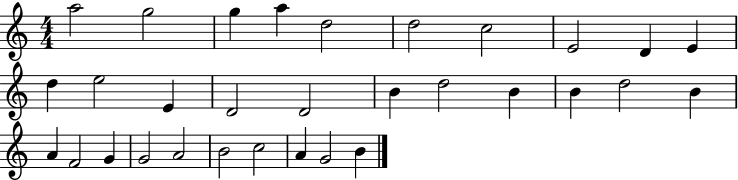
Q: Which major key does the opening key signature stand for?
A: C major